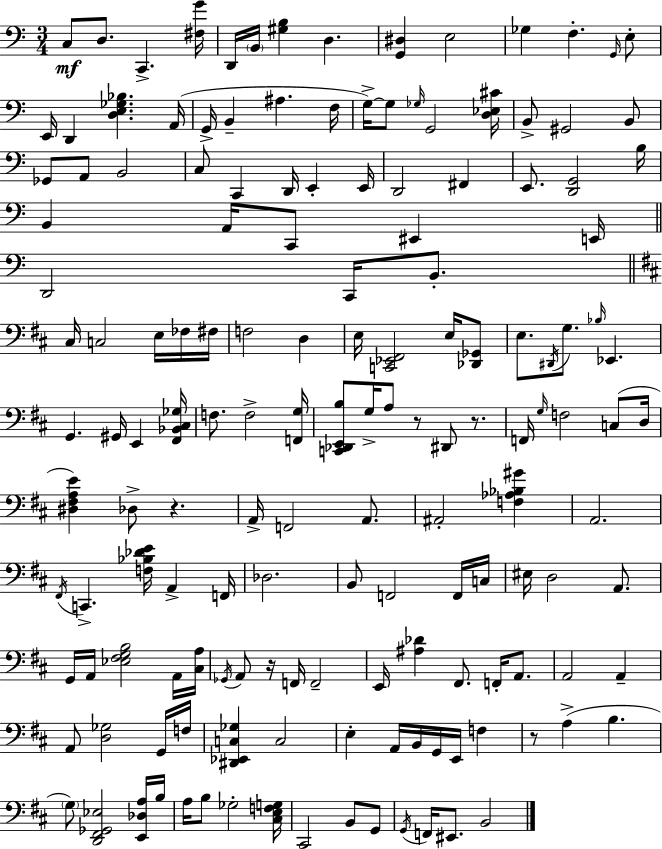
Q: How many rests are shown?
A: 5